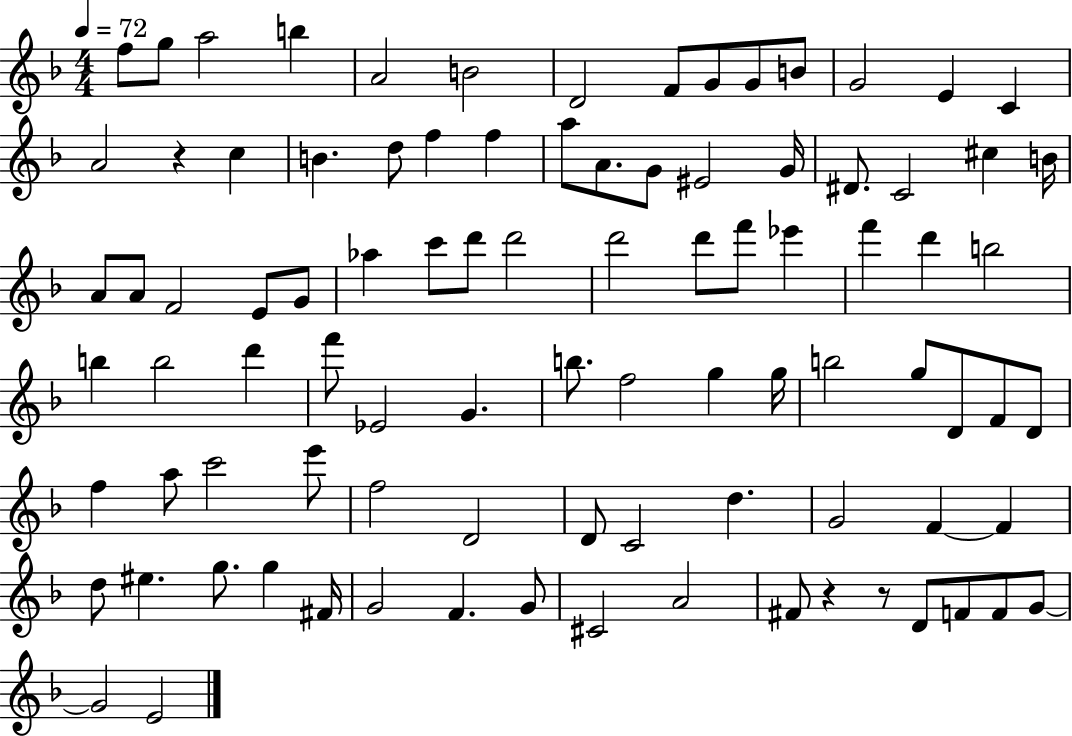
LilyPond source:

{
  \clef treble
  \numericTimeSignature
  \time 4/4
  \key f \major
  \tempo 4 = 72
  f''8 g''8 a''2 b''4 | a'2 b'2 | d'2 f'8 g'8 g'8 b'8 | g'2 e'4 c'4 | \break a'2 r4 c''4 | b'4. d''8 f''4 f''4 | a''8 a'8. g'8 eis'2 g'16 | dis'8. c'2 cis''4 b'16 | \break a'8 a'8 f'2 e'8 g'8 | aes''4 c'''8 d'''8 d'''2 | d'''2 d'''8 f'''8 ees'''4 | f'''4 d'''4 b''2 | \break b''4 b''2 d'''4 | f'''8 ees'2 g'4. | b''8. f''2 g''4 g''16 | b''2 g''8 d'8 f'8 d'8 | \break f''4 a''8 c'''2 e'''8 | f''2 d'2 | d'8 c'2 d''4. | g'2 f'4~ f'4 | \break d''8 eis''4. g''8. g''4 fis'16 | g'2 f'4. g'8 | cis'2 a'2 | fis'8 r4 r8 d'8 f'8 f'8 g'8~ | \break g'2 e'2 | \bar "|."
}